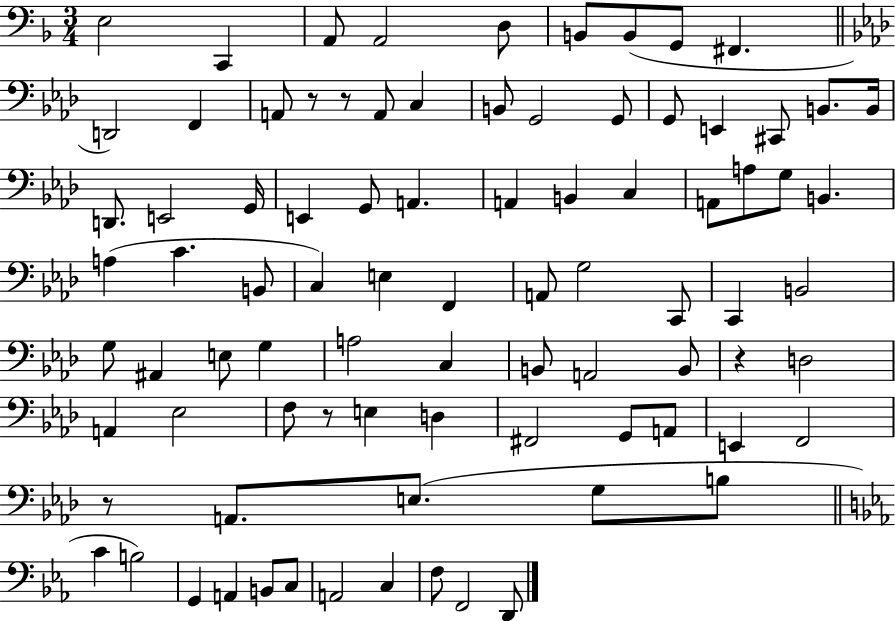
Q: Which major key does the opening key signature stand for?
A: F major